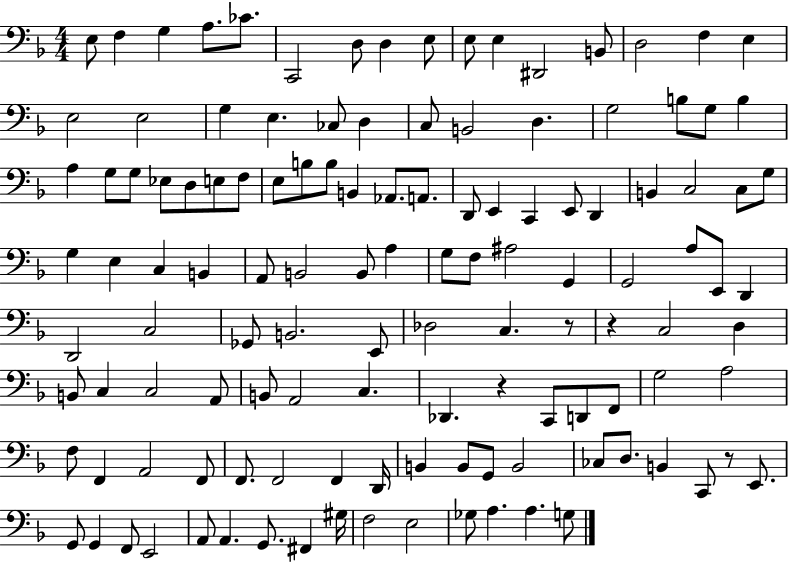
E3/e F3/q G3/q A3/e. Cb4/e. C2/h D3/e D3/q E3/e E3/e E3/q D#2/h B2/e D3/h F3/q E3/q E3/h E3/h G3/q E3/q. Cb3/e D3/q C3/e B2/h D3/q. G3/h B3/e G3/e B3/q A3/q G3/e G3/e Eb3/e D3/e E3/e F3/e E3/e B3/e B3/e B2/q Ab2/e. A2/e. D2/e E2/q C2/q E2/e D2/q B2/q C3/h C3/e G3/e G3/q E3/q C3/q B2/q A2/e B2/h B2/e A3/q G3/e F3/e A#3/h G2/q G2/h A3/e E2/e D2/q D2/h C3/h Gb2/e B2/h. E2/e Db3/h C3/q. R/e R/q C3/h D3/q B2/e C3/q C3/h A2/e B2/e A2/h C3/q. Db2/q. R/q C2/e D2/e F2/e G3/h A3/h F3/e F2/q A2/h F2/e F2/e. F2/h F2/q D2/s B2/q B2/e G2/e B2/h Cb3/e D3/e. B2/q C2/e R/e E2/e. G2/e G2/q F2/e E2/h A2/e A2/q. G2/e. F#2/q G#3/s F3/h E3/h Gb3/e A3/q. A3/q. G3/e